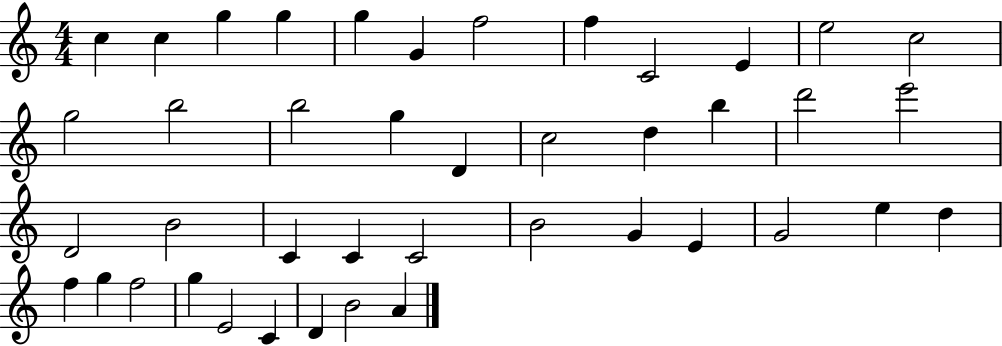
{
  \clef treble
  \numericTimeSignature
  \time 4/4
  \key c \major
  c''4 c''4 g''4 g''4 | g''4 g'4 f''2 | f''4 c'2 e'4 | e''2 c''2 | \break g''2 b''2 | b''2 g''4 d'4 | c''2 d''4 b''4 | d'''2 e'''2 | \break d'2 b'2 | c'4 c'4 c'2 | b'2 g'4 e'4 | g'2 e''4 d''4 | \break f''4 g''4 f''2 | g''4 e'2 c'4 | d'4 b'2 a'4 | \bar "|."
}